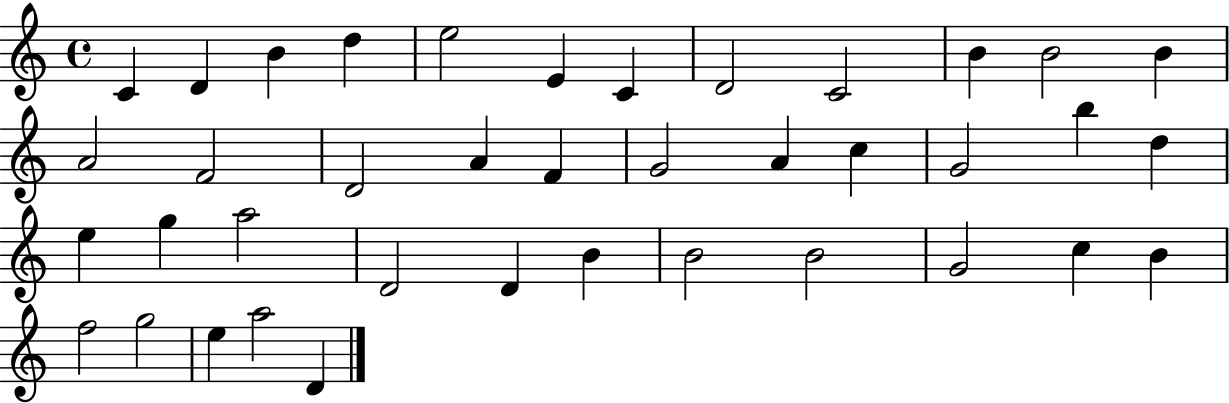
X:1
T:
M:C
L:1/8
K:C
C2 D2 B2 d2 | e4 E2 C2 | D4 C4 | B2 B4 B2 |
A4 F4 | D4 A2 F2 | G4 A2 c2 | G4 b2 d2 |
e2 g2 a4 | D4 D2 B2 | B4 B4 | G4 c2 B2 |
f4 g4 | e2 a4 D2 |]